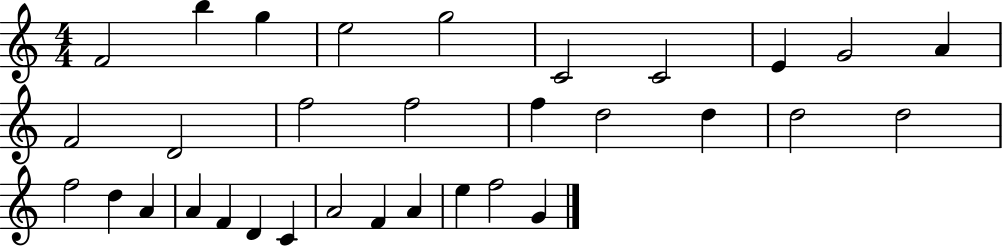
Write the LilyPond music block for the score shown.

{
  \clef treble
  \numericTimeSignature
  \time 4/4
  \key c \major
  f'2 b''4 g''4 | e''2 g''2 | c'2 c'2 | e'4 g'2 a'4 | \break f'2 d'2 | f''2 f''2 | f''4 d''2 d''4 | d''2 d''2 | \break f''2 d''4 a'4 | a'4 f'4 d'4 c'4 | a'2 f'4 a'4 | e''4 f''2 g'4 | \break \bar "|."
}